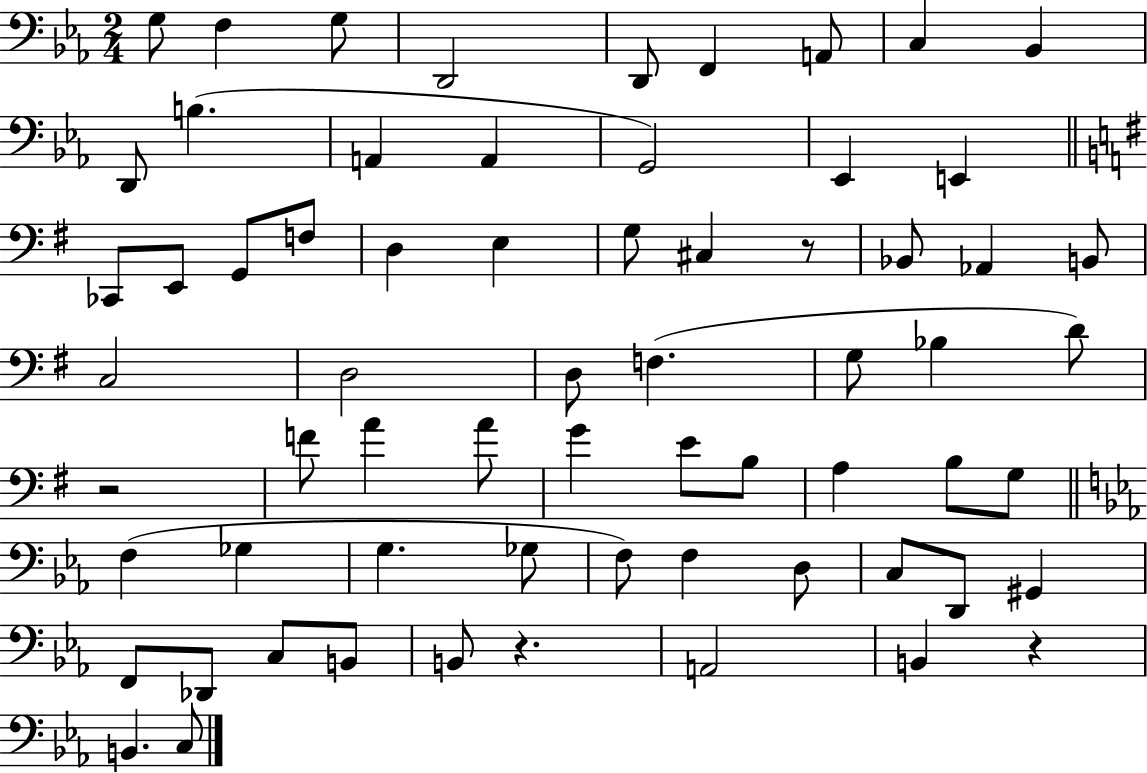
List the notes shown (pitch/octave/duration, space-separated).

G3/e F3/q G3/e D2/h D2/e F2/q A2/e C3/q Bb2/q D2/e B3/q. A2/q A2/q G2/h Eb2/q E2/q Cb2/e E2/e G2/e F3/e D3/q E3/q G3/e C#3/q R/e Bb2/e Ab2/q B2/e C3/h D3/h D3/e F3/q. G3/e Bb3/q D4/e R/h F4/e A4/q A4/e G4/q E4/e B3/e A3/q B3/e G3/e F3/q Gb3/q G3/q. Gb3/e F3/e F3/q D3/e C3/e D2/e G#2/q F2/e Db2/e C3/e B2/e B2/e R/q. A2/h B2/q R/q B2/q. C3/e